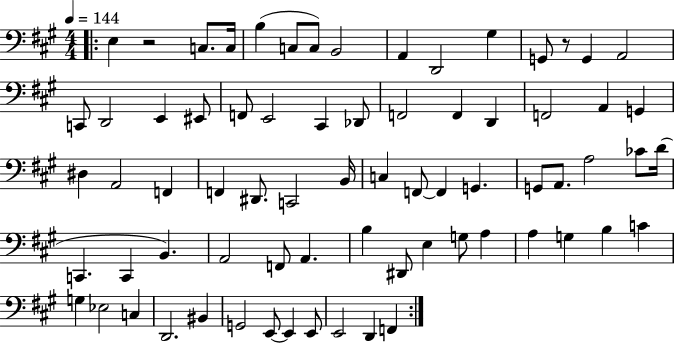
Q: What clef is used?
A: bass